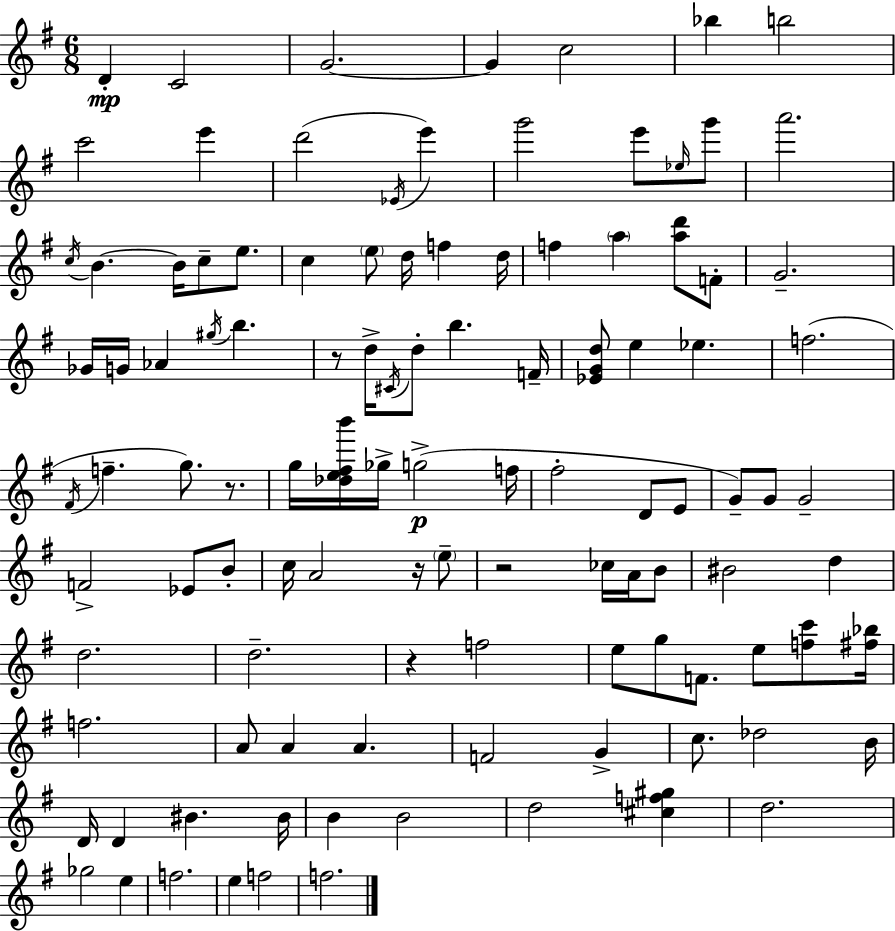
{
  \clef treble
  \numericTimeSignature
  \time 6/8
  \key e \minor
  d'4-.\mp c'2 | g'2.~ | g'4 c''2 | bes''4 b''2 | \break c'''2 e'''4 | d'''2( \acciaccatura { ees'16 } e'''4) | g'''2 e'''8 \grace { ees''16 } g'''8 | a'''2. | \break \acciaccatura { c''16 } b'4.~ b'16 c''8-- e''8. | c''4 \parenthesize e''8 d''16 f''4 d''16 | f''4 \parenthesize a''4 <a'' d'''>8 f'8-. | g'2.-- | \break ges'16 g'16 aes'4 \acciaccatura { gis''16 } b''4. | r8 d''16-> \acciaccatura { cis'16 } d''8-. b''4. f'16-- | <ees' g' d''>8 e''4 ees''4. | f''2.( | \break \acciaccatura { fis'16 } f''4.-- g''8.) r8. | g''16 <des'' e'' fis'' b'''>16 ges''16-> g''2->(\p f''16 | fis''2-. d'8 e'8 | g'8--) g'8 g'2-- | \break f'2-> ees'8 b'8-. | c''16 a'2 r16 \parenthesize e''8-- | r2 ces''16 a'16 b'8 | bis'2 d''4 | \break d''2. | d''2.-- | r4 f''2 | e''8 g''8 f'8. e''8 <f'' c'''>8 <fis'' bes''>16 | \break f''2. | a'8 a'4 a'4. | f'2 g'4-> | c''8. des''2 b'16 | \break d'16 d'4 bis'4. bis'16 | b'4 b'2 | d''2 <cis'' f'' gis''>4 | d''2. | \break ges''2 e''4 | f''2. | e''4 f''2 | f''2. | \break \bar "|."
}